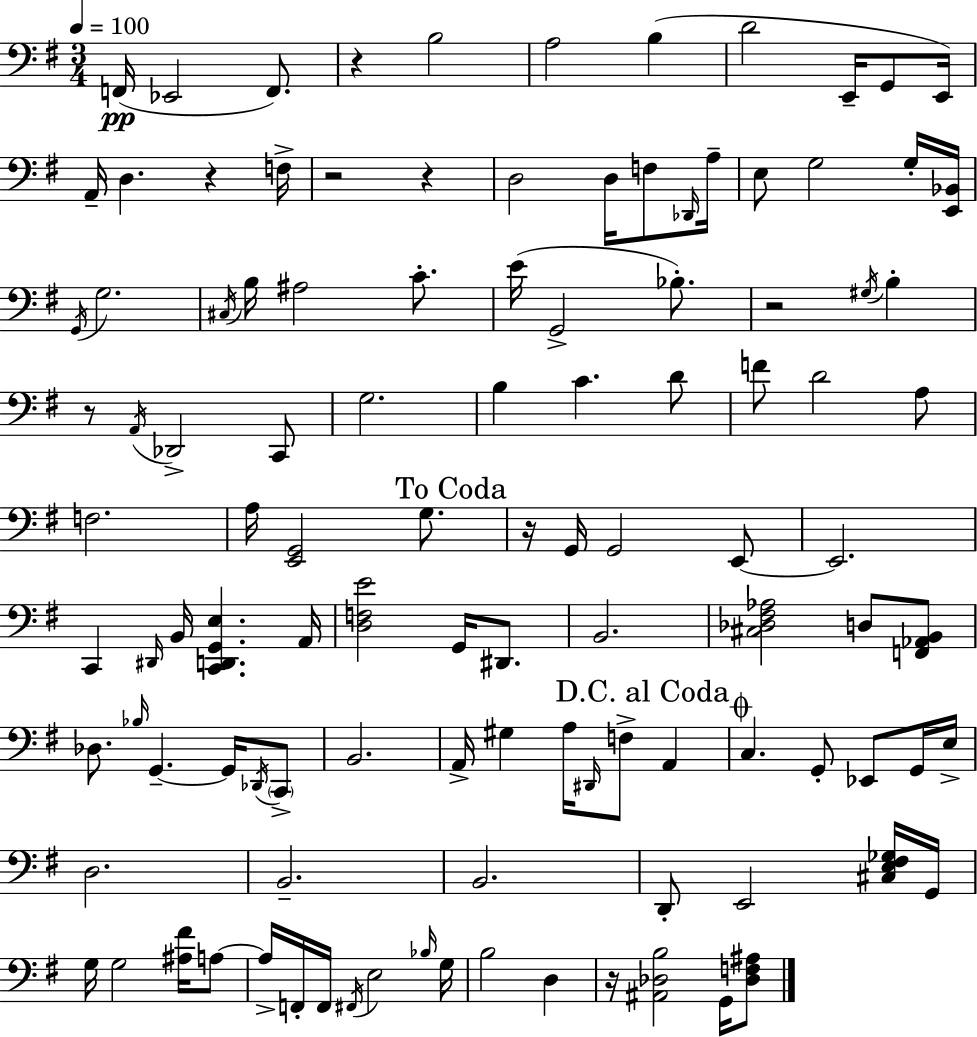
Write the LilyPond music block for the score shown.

{
  \clef bass
  \numericTimeSignature
  \time 3/4
  \key g \major
  \tempo 4 = 100
  f,16(\pp ees,2 f,8.) | r4 b2 | a2 b4( | d'2 e,16-- g,8 e,16) | \break a,16-- d4. r4 f16-> | r2 r4 | d2 d16 f8 \grace { des,16 } a16-- | e8 g2 g16-. <e, bes,>16 | \break \acciaccatura { g,16 } g2. | \acciaccatura { cis16 } b16 ais2 c'8.-. | e'16( g,2-> bes8.-.) | r2 \acciaccatura { gis16 } b4-. | \break r8 \acciaccatura { a,16 } des,2-> c,8 | g2. | b4 c'4. d'8 | f'8 d'2 a8 | \break f2. | a16 <e, g,>2 g8. | \once \override Score.RehearsalMark.break-visibility = #begin-of-line-invisible \once \override Score.RehearsalMark.self-alignment-X = #RIGHT \mark "To Coda" r16 g,16 g,2 e,8~ | e,2. | \break c,4 \grace { dis,16 } b,16 <c, d, g, e>4. a,16 | <d f e'>2 g,16 dis,8. | b,2. | <cis des fis aes>2 d8 <f, aes, b,>8 | \break des8. \grace { bes16 } g,4.--~ g,16 \acciaccatura { des,16 } \parenthesize c,8-> | b,2. | a,16-> gis4 a16 \grace { dis,16 } f8-> a,4 | \once \override Score.RehearsalMark.break-visibility = #begin-of-line-invisible \once \override Score.RehearsalMark.self-alignment-X = #RIGHT \mark "D.C. al Coda" <>^\markup { \musicglyph "scripts.coda" } c4. g,8-. ees,8 g,16 e16-> | \break d2. | b,2.-- | b,2. | d,8-. e,2 <cis e fis ges>16 g,16 | \break g16 g2 <ais fis'>16 a8~ | a16-> f,16-. f,16 \acciaccatura { fis,16 } e2 \grace { bes16 } g16 | b2 d4 | r16 <ais, des b>2 g,16 <des f ais>8 | \break \bar "|."
}